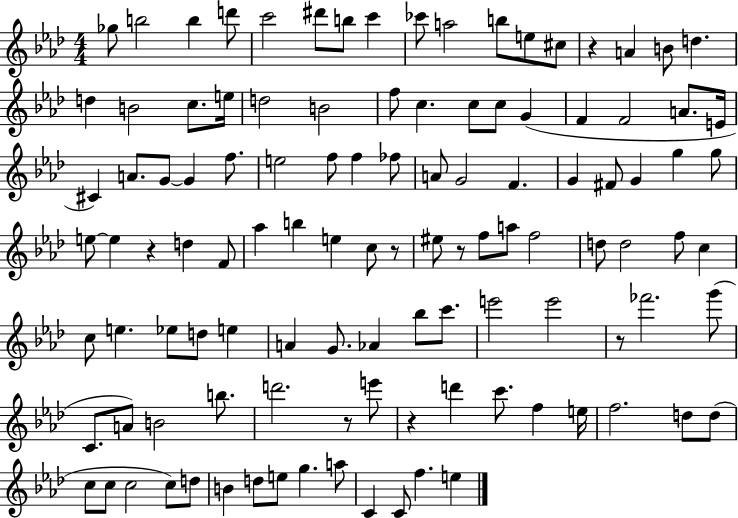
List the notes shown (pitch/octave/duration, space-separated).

Gb5/e B5/h B5/q D6/e C6/h D#6/e B5/e C6/q Cb6/e A5/h B5/e E5/e C#5/e R/q A4/q B4/e D5/q. D5/q B4/h C5/e. E5/s D5/h B4/h F5/e C5/q. C5/e C5/e G4/q F4/q F4/h A4/e. E4/s C#4/q A4/e. G4/e G4/q F5/e. E5/h F5/e F5/q Fb5/e A4/e G4/h F4/q. G4/q F#4/e G4/q G5/q G5/e E5/e E5/q R/q D5/q F4/e Ab5/q B5/q E5/q C5/e R/e E#5/e R/e F5/e A5/e F5/h D5/e D5/h F5/e C5/q C5/e E5/q. Eb5/e D5/e E5/q A4/q G4/e. Ab4/q Bb5/e C6/e. E6/h E6/h R/e Fb6/h. G6/e C4/e. A4/e B4/h B5/e. D6/h. R/e E6/e R/q D6/q C6/e. F5/q E5/s F5/h. D5/e D5/e C5/e C5/e C5/h C5/e D5/e B4/q D5/e E5/e G5/q. A5/e C4/q C4/e F5/q. E5/q